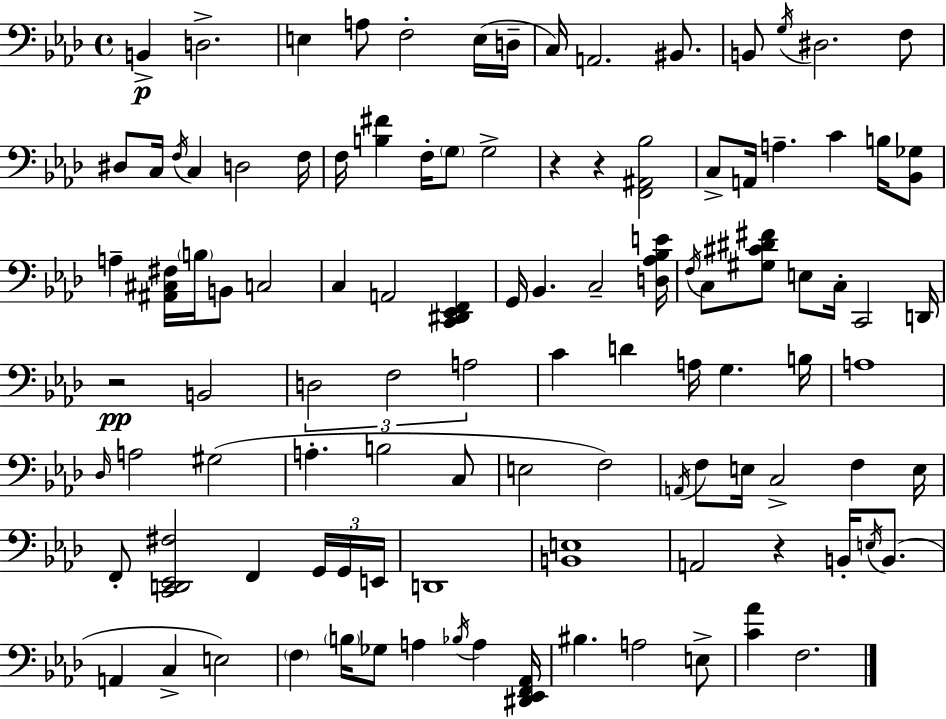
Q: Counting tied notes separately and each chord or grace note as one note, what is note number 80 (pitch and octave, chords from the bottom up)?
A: G2